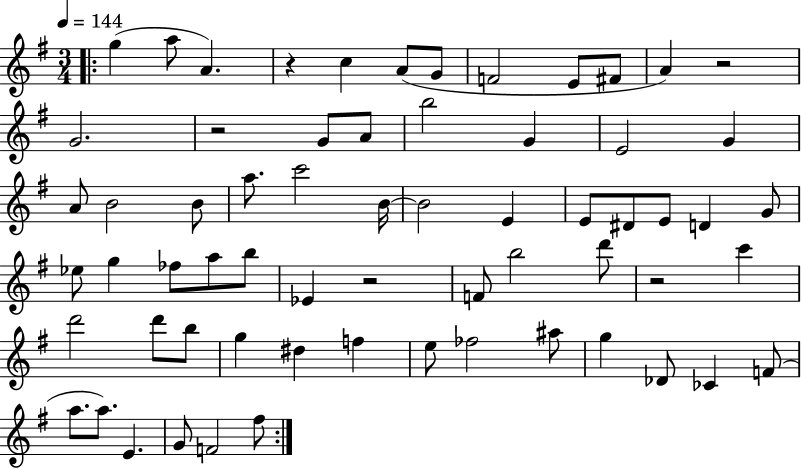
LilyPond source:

{
  \clef treble
  \numericTimeSignature
  \time 3/4
  \key g \major
  \tempo 4 = 144
  \repeat volta 2 { \bar ".|:" g''4( a''8 a'4.) | r4 c''4 a'8( g'8 | f'2 e'8 fis'8 | a'4) r2 | \break g'2. | r2 g'8 a'8 | b''2 g'4 | e'2 g'4 | \break a'8 b'2 b'8 | a''8. c'''2 b'16~ | b'2 e'4 | e'8 dis'8 e'8 d'4 g'8 | \break ees''8 g''4 fes''8 a''8 b''8 | ees'4 r2 | f'8 b''2 d'''8 | r2 c'''4 | \break d'''2 d'''8 b''8 | g''4 dis''4 f''4 | e''8 fes''2 ais''8 | g''4 des'8 ces'4 f'8( | \break a''8. a''8.) e'4. | g'8 f'2 fis''8 | }
}